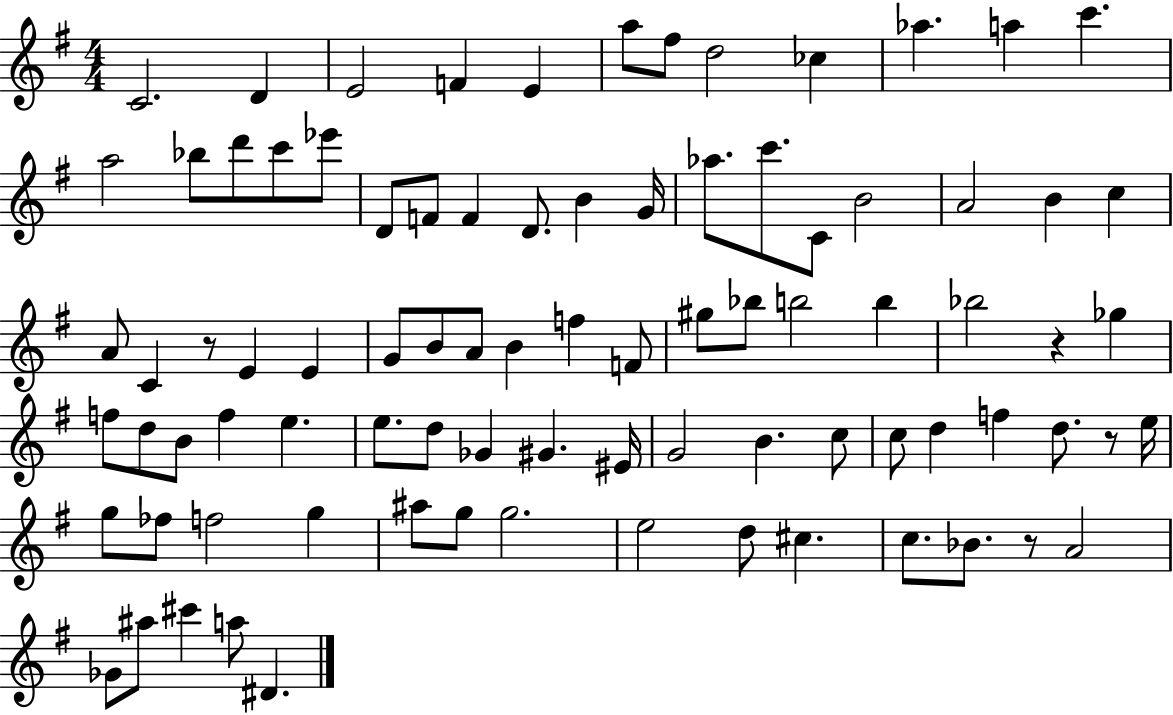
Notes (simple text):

C4/h. D4/q E4/h F4/q E4/q A5/e F#5/e D5/h Cb5/q Ab5/q. A5/q C6/q. A5/h Bb5/e D6/e C6/e Eb6/e D4/e F4/e F4/q D4/e. B4/q G4/s Ab5/e. C6/e. C4/e B4/h A4/h B4/q C5/q A4/e C4/q R/e E4/q E4/q G4/e B4/e A4/e B4/q F5/q F4/e G#5/e Bb5/e B5/h B5/q Bb5/h R/q Gb5/q F5/e D5/e B4/e F5/q E5/q. E5/e. D5/e Gb4/q G#4/q. E#4/s G4/h B4/q. C5/e C5/e D5/q F5/q D5/e. R/e E5/s G5/e Fb5/e F5/h G5/q A#5/e G5/e G5/h. E5/h D5/e C#5/q. C5/e. Bb4/e. R/e A4/h Gb4/e A#5/e C#6/q A5/e D#4/q.